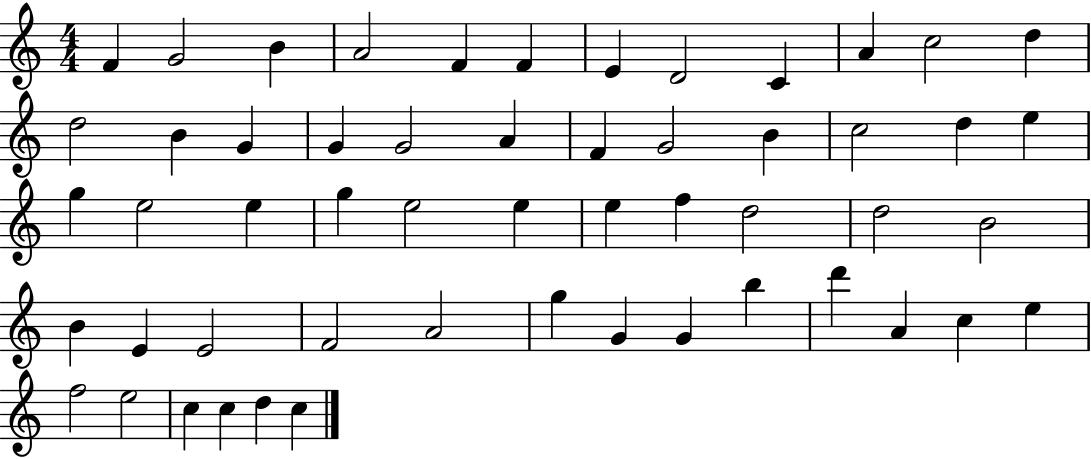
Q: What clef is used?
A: treble